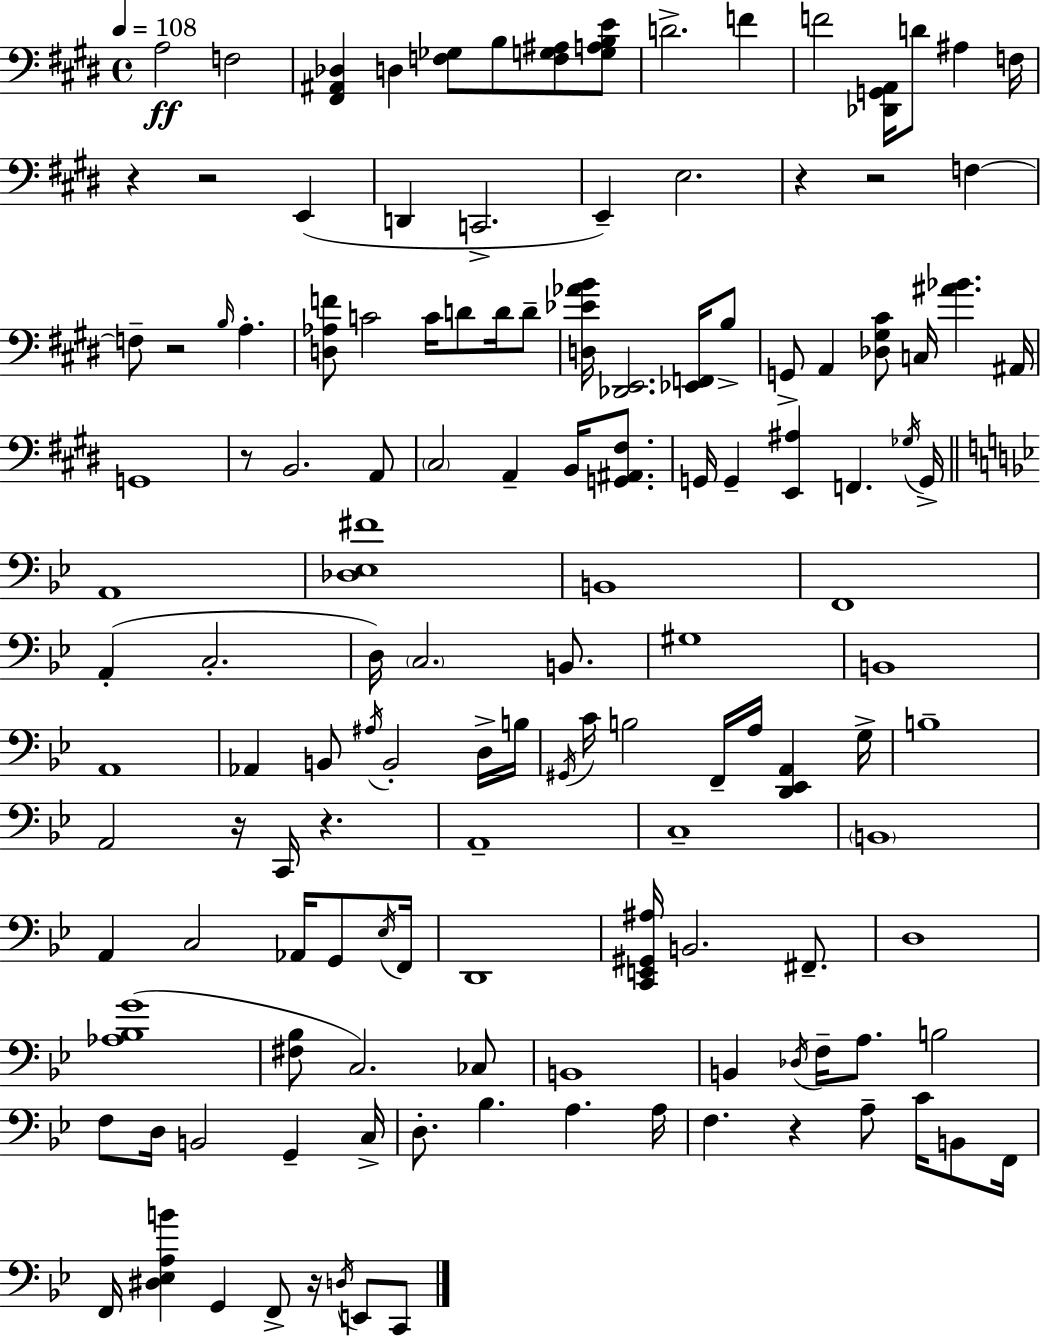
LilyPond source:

{
  \clef bass
  \time 4/4
  \defaultTimeSignature
  \key e \major
  \tempo 4 = 108
  a2\ff f2 | <fis, ais, des>4 d4 <f ges>8 b8 <f g ais>8 <g a b e'>8 | d'2.-> f'4 | f'2 <des, g, a,>16 d'8 ais4 f16 | \break r4 r2 e,4( | d,4 c,2.-> | e,4--) e2. | r4 r2 f4~ | \break f8-- r2 \grace { b16 } a4.-. | <d aes f'>8 c'2 c'16 d'8 d'16 d'8-- | <d ees' aes' b'>16 <des, e,>2. <ees, f,>16 b8-> | g,8-> a,4 <des gis cis'>8 c16 <ais' bes'>4. ais,16 | \break g,1 | r8 b,2. a,8 | \parenthesize cis2 a,4-- b,16 <g, ais, fis>8. | g,16 g,4-- <e, ais>4 f,4. \acciaccatura { ges16 } g,16-> | \break \bar "||" \break \key bes \major a,1 | <des ees fis'>1 | b,1 | f,1 | \break a,4-.( c2.-. | d16) \parenthesize c2. b,8. | gis1 | b,1 | \break a,1 | aes,4 b,8 \acciaccatura { ais16 } b,2-. d16-> b16 | \acciaccatura { gis,16 } c'16 b2 f,16-- a16 <d, ees, a,>4 g16-> | b1-- | \break a,2 r16 c,16 r4. | a,1-- | c1-- | \parenthesize b,1 | \break a,4 c2 aes,16 g,8 \acciaccatura { ees16 } f,16 | d,1 | <c, e, gis, ais>16 b,2. fis,8.-- | d1 | \break <aes bes g'>1( | <fis bes>8 c2.) ces8 | b,1 | b,4 \acciaccatura { des16 } f16-- a8. b2 | \break f8 d16 b,2 g,4-- c16-> | d8.-. bes4. a4. a16 | f4. r4 a8-- c'16 b,8 f,16 | f,16 <dis ees a b'>4 g,4 f,8-> r16 \acciaccatura { d16 } e,8 c,8 | \break \bar "|."
}